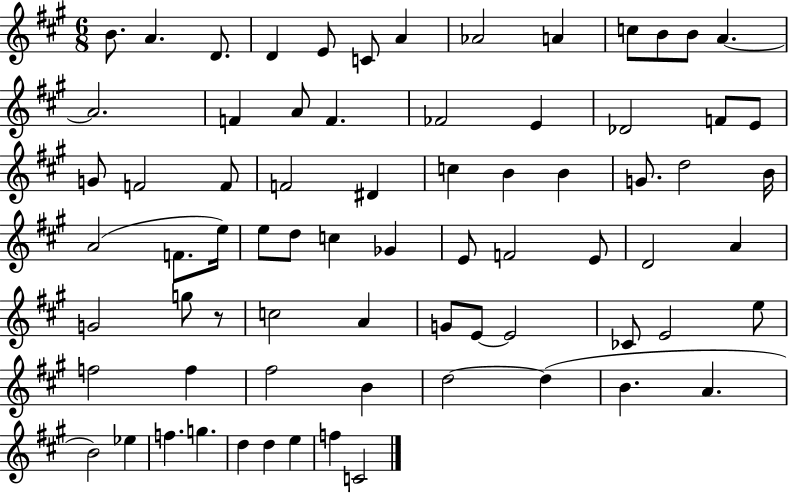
X:1
T:
M:6/8
L:1/8
K:A
B3/2 A3 D3/2 | D2 E =C A2 | _A4 =A2 | =c B B A3- |
A6 | =F2 A =F3 | _F4 E2 | _D4 =F E |
=G =F4 =F | =F4 ^D2 | =c2 B2 B2 | =G3/2 d4 B/2 |
(A4 =F3/2 e/2) | e d =c2 _G2 | E =F4 E | D4 A2 |
=G4 =g z | =c4 A2 | =G E- E4 | _C E4 e |
=f4 =f2 | f4 B2 | d4- (d2 | B3 A3 |
B4) _e2 | =f3 =g3 | d2 d2 e2 | =f2 =C4 |]